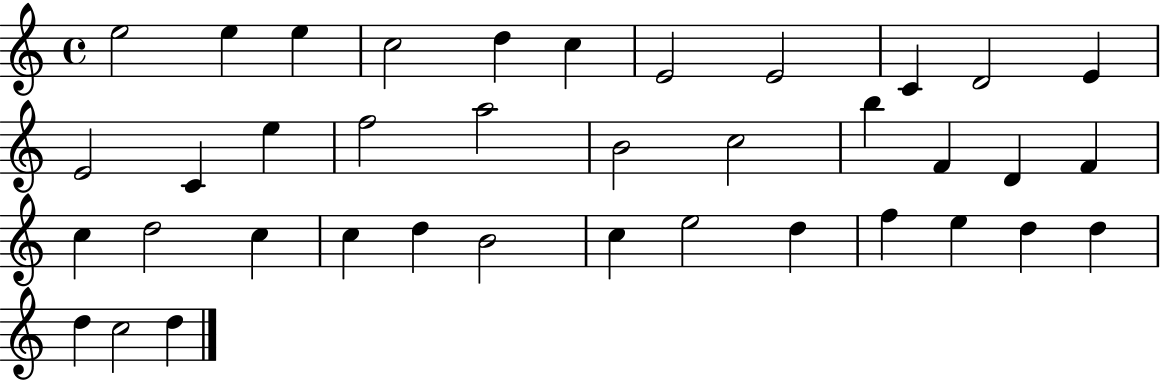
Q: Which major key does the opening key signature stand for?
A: C major